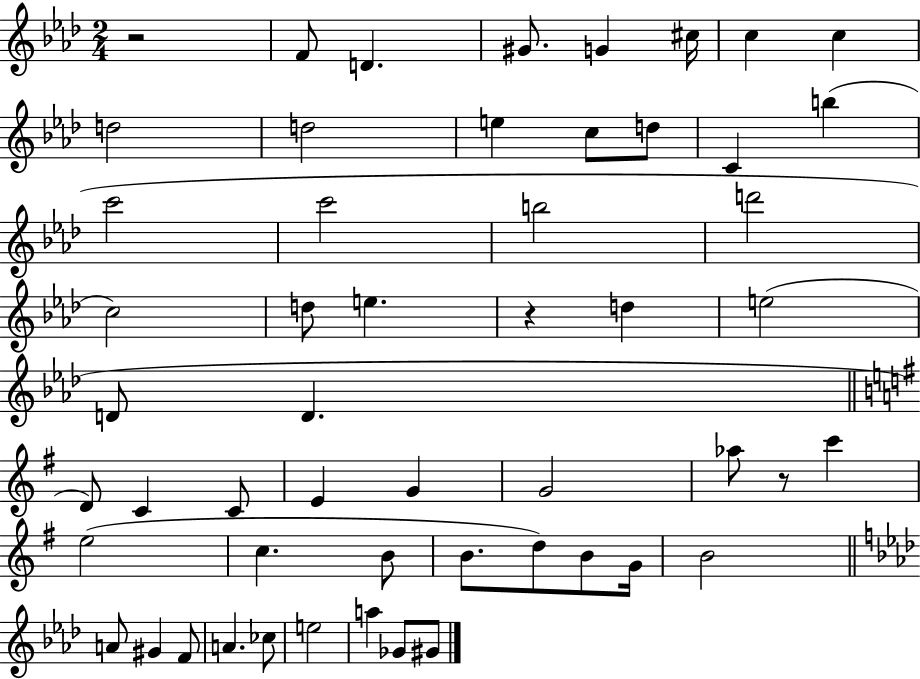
R/h F4/e D4/q. G#4/e. G4/q C#5/s C5/q C5/q D5/h D5/h E5/q C5/e D5/e C4/q B5/q C6/h C6/h B5/h D6/h C5/h D5/e E5/q. R/q D5/q E5/h D4/e D4/q. D4/e C4/q C4/e E4/q G4/q G4/h Ab5/e R/e C6/q E5/h C5/q. B4/e B4/e. D5/e B4/e G4/s B4/h A4/e G#4/q F4/e A4/q. Cb5/e E5/h A5/q Gb4/e G#4/e